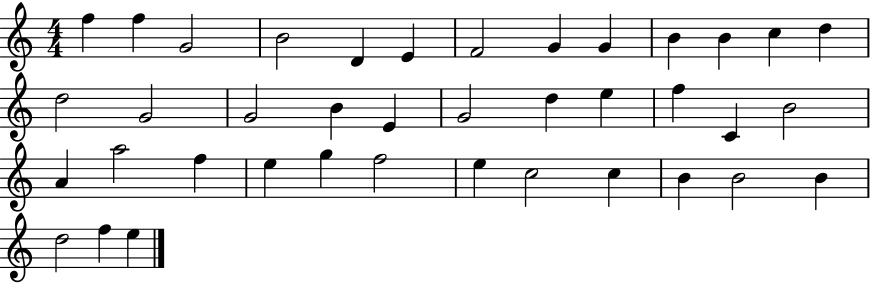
X:1
T:
M:4/4
L:1/8
K:C
f2 f2 G4 | B4 D2 E2 | F4 G2 G2 | B2 B2 c2 d2 |
d4 G4 | G4 B2 E2 | G4 d2 e2 | f2 C2 B4 |
A2 a4 f2 | e2 g2 f4 | e2 c4 c2 | B2 B4 B2 |
d4 f2 e2 |]